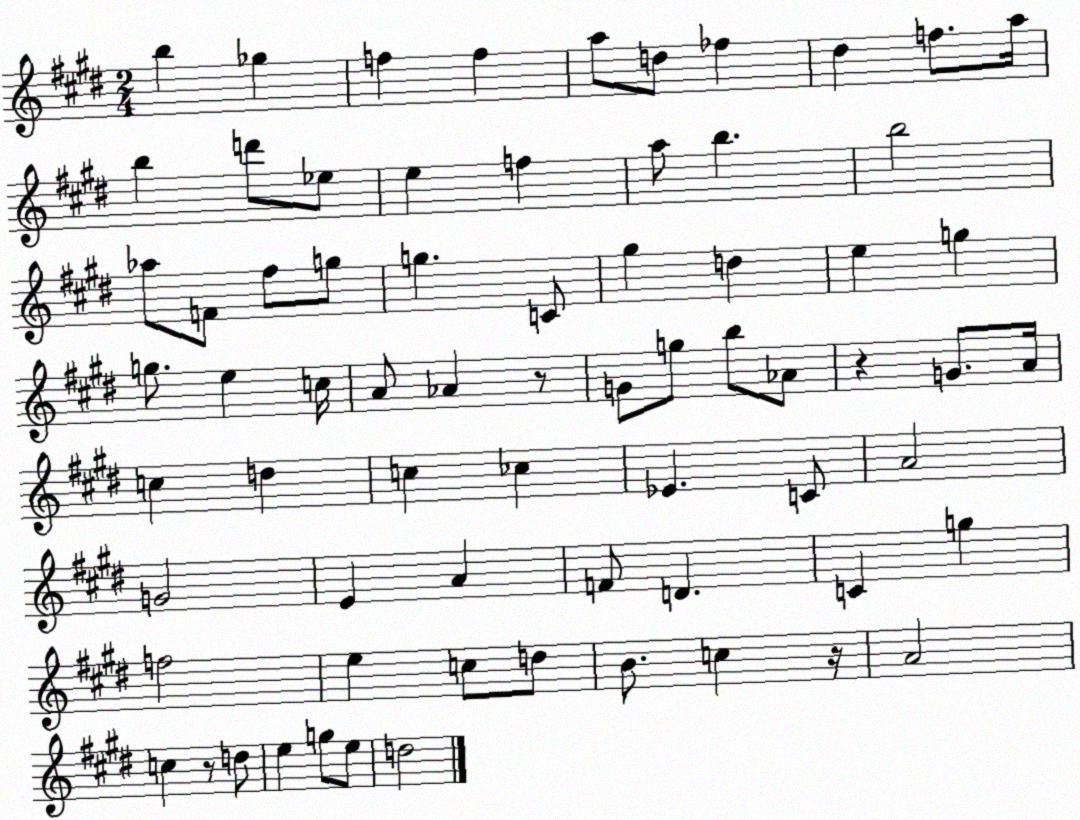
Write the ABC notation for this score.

X:1
T:
M:2/4
L:1/8
K:E
b2 _g2 | =f2 =f2 | a =d _f2 | d2 =f3/2 a/2 |
b2 =d' _e | e2 =f2 | a b3 | b4 |
_a =F ^f =g | =g3 =C | g2 =d2 | e2 =g2 |
=g3/2 e2 =c/2 | A _A2 z | =G =g b _A | z2 =G3/2 A/2 |
=c2 =d2 | =c2 _c2 | _E3 =C | A4 |
=G4 | E2 A2 | =F =D3 | =C2 =g2 |
=f4 | e2 =c =d | B3/2 =c2 z/2 | A4 |
=c2 z =d | e2 =g e | =d4 |]